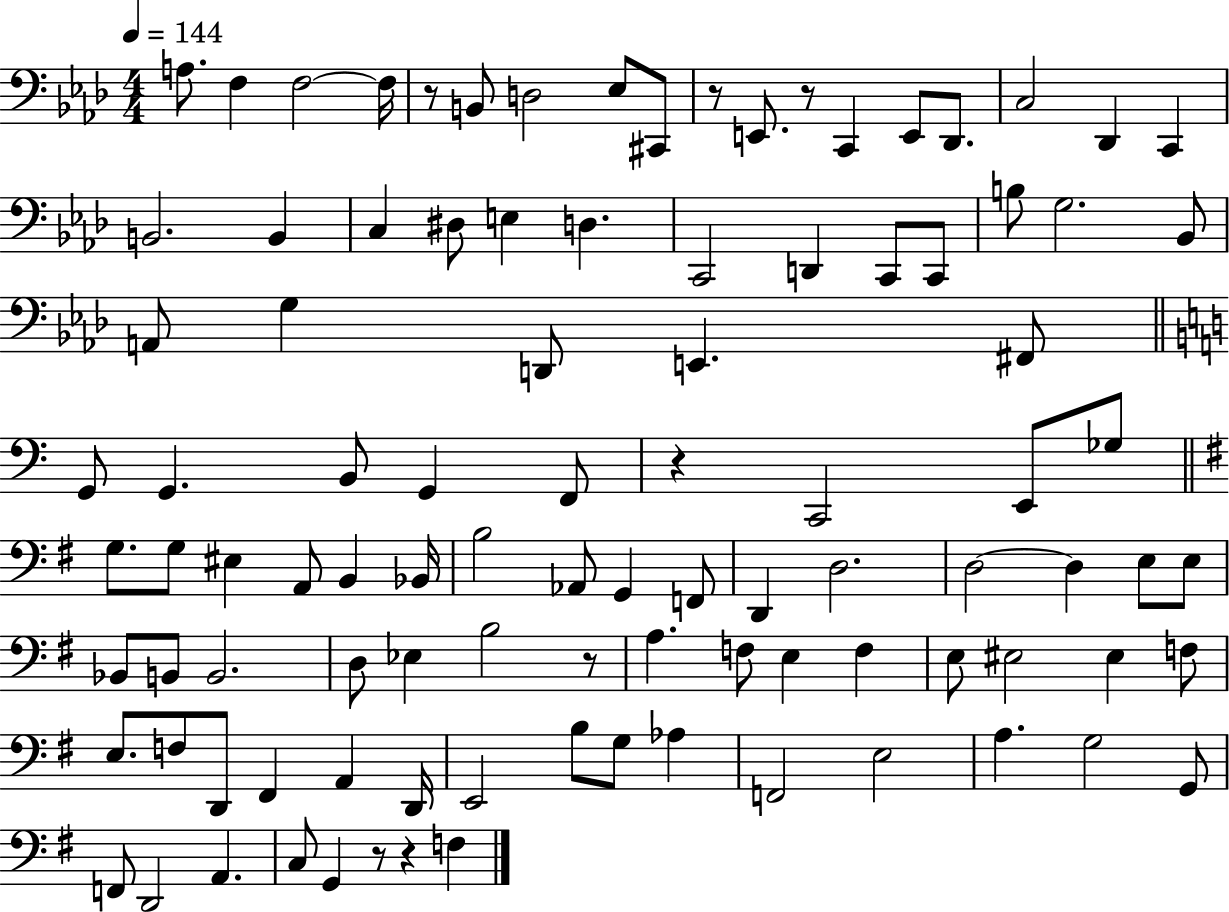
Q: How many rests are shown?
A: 7